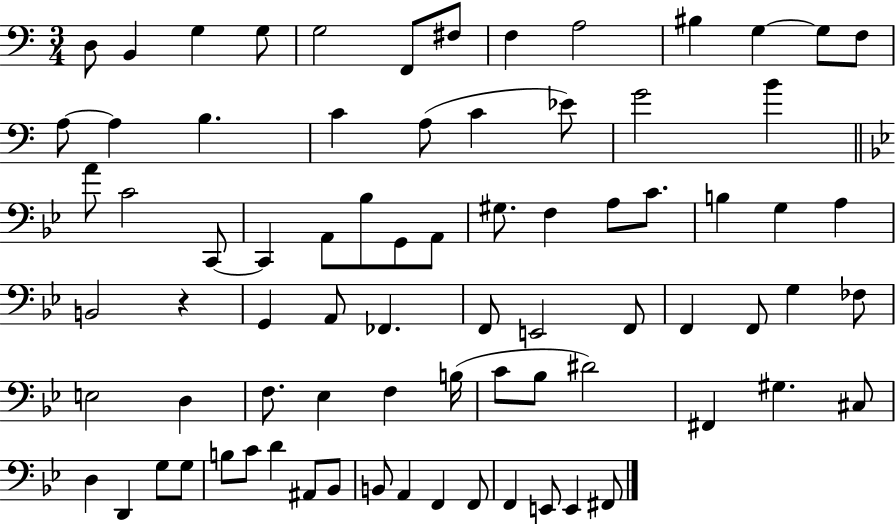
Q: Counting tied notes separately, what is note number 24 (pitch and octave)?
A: C4